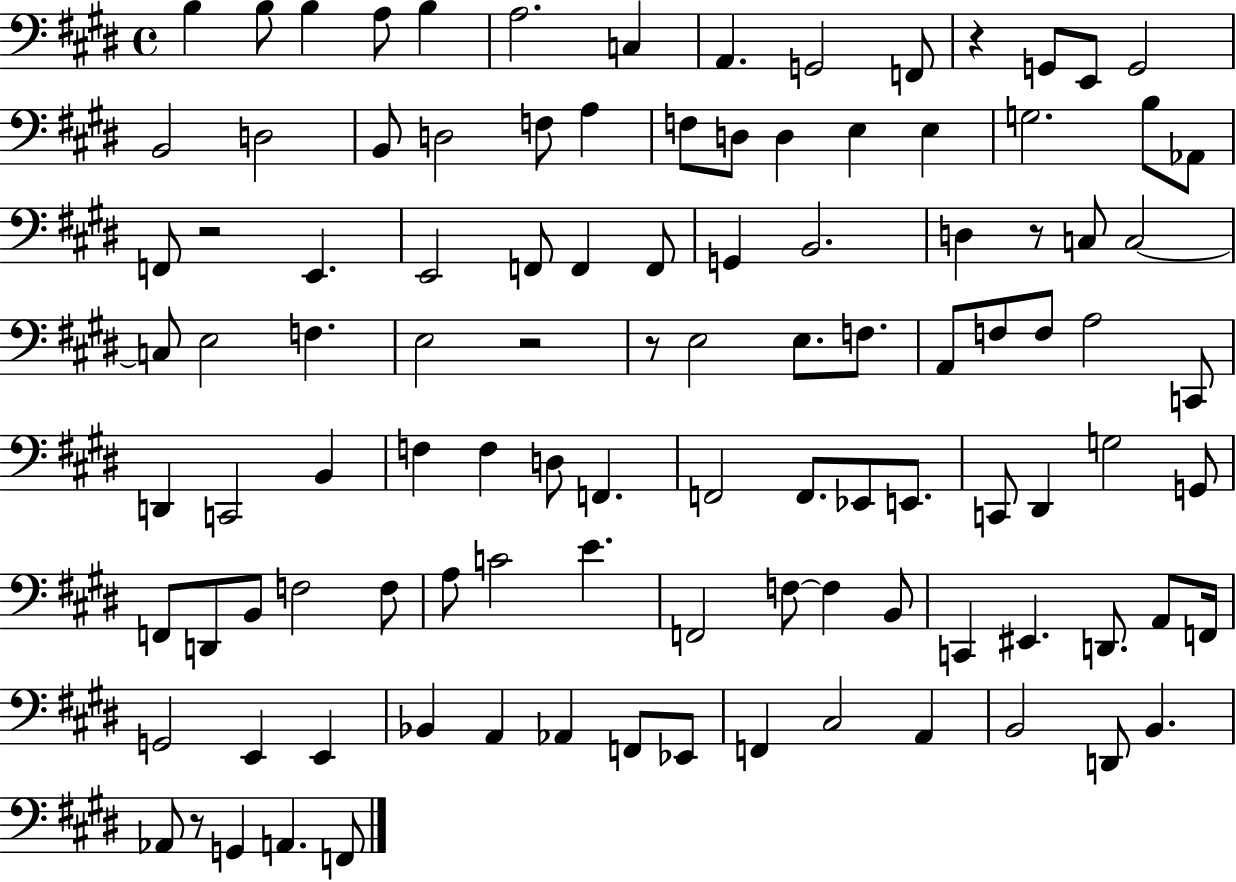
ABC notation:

X:1
T:
M:C
L:1/8
K:E clef=bass
B,2 B, B,2 A, B,2 | A,6 =C,2 | A,,3 =G,,4 =F,, | z2 =G,, E,, =G,,4 |
B,,4 =D,4 | B,, =D,4 =F, A,2 | =F, =D, =D,2 E,2 E,2 | =G,6 B, _A,, |
=F,, z4 E,,3 | E,,4 =F,, =F,,2 =F,, | =G,,2 B,,6 | =D,2 z =C, =C,4- |
=C, E,4 =F,3 | E,4 z4 | z E,4 E,3/2 =F,3/2 | A,, =F, =F, A,4 =C,, |
=D,,2 =C,,4 B,,2 | =F,2 =F,2 =D, =F,,3 | =F,,4 =F,,3/2 _E,, =E,,3/2 | =C,, D,,2 =G,4 =G,, |
=F,, =D,, B,, =F,4 =F, | A, =C4 E3 | =F,,4 =F,- =F,2 B,, | =C,,2 ^E,,3 =D,,3/2 A,, =F,,/2 |
=G,,4 E,,2 E,,2 | _B,,2 A,,2 _A,,2 =F,, _E,, | =F,,2 C,4 A,,2 | B,,4 =D,, B,,3 |
_A,, z =G,,2 =A,,3 =F,, |]